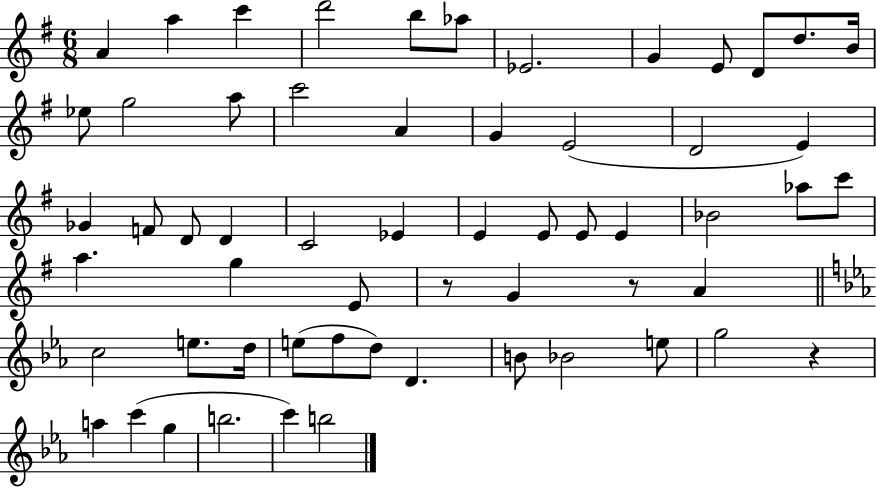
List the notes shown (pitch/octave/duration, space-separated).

A4/q A5/q C6/q D6/h B5/e Ab5/e Eb4/h. G4/q E4/e D4/e D5/e. B4/s Eb5/e G5/h A5/e C6/h A4/q G4/q E4/h D4/h E4/q Gb4/q F4/e D4/e D4/q C4/h Eb4/q E4/q E4/e E4/e E4/q Bb4/h Ab5/e C6/e A5/q. G5/q E4/e R/e G4/q R/e A4/q C5/h E5/e. D5/s E5/e F5/e D5/e D4/q. B4/e Bb4/h E5/e G5/h R/q A5/q C6/q G5/q B5/h. C6/q B5/h